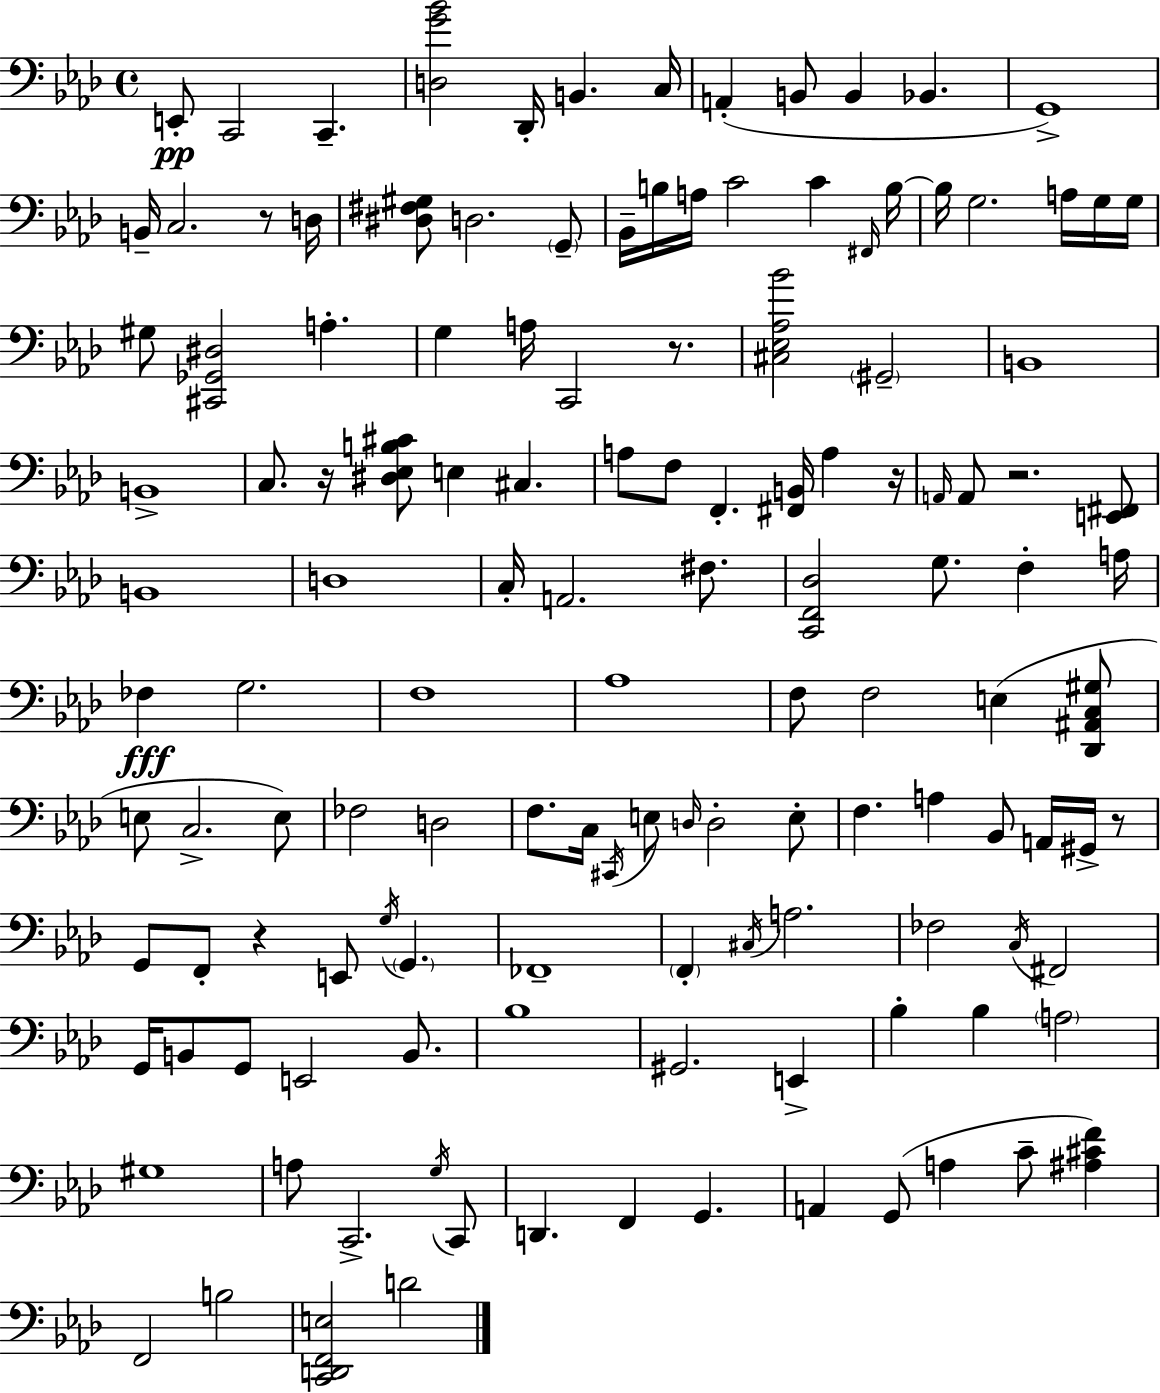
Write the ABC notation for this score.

X:1
T:
M:C
L:1/8
K:Fm clef=bass
!pp!.=E,, C,,4 !tenuto!C,,3 | [=D,GB]4 ._D,,/2 =B,,3 C,/2 | (.=A,,2 =B,, =B,,2 _B,,3 | !accent!G,,8) |
!tenuto!=B,,/2 C,6 z =D,/2 | [^D,^F,^G,] =D,6 !tenuto!=G,, | !tenuto!B,,/2 =B,/2 =A,/2 C4 C2 {^F,,/2} =B,/2- | =B,/2 G,6 =A,/2 G,/2 G,/2 |
^G, [^C,,_G,,^D,]4 .=A,3 | G,2 =A,/2 C,,4 z3/2 | [^C,E,A,B]4 !tenuto!^G,,4 | =B,,8 |
!accent!=B,,8 | C,3/2 z/2 [^D,E,=B,^C] =E,2 ^C,3 | =A, F, .F,,3 [^F,,=B,,]/2 =A,2 z/2 | {=A,,/2} =A,, z6 [=E,,^F,,] |
=B,,8 | =D,8 | .C,/2 =A,,6 ^F,3/2 | [C,,F,,D,]4 G,3/2 .F,2 =A,/2 |
!fff!_F,2 G,6 | F,8 | A,8 | F, F,4 (=E,2 [D,,^A,,C,^G,] |
=E, !accent!C,6 =E,) | _F,4 =D,4 | F,3/2 C,/2 {/^C,,/2} =E, {=D,/2} .=D,4 .=E, | F,3 =A,2 B,, =A,,/2 !accent!^G,,/2 z |
G,, .F,, z2 =E,, {/G,/2} G,,3 | !tenuto!_F,,8 | .F,,2 {/^C,/2} =A,6 | _F,4 {/C,/2} ^F,,4 |
G,,/2 =B,, G,, =E,,4 =B,,3/2 | B,8 | ^G,,6 !accent!=E,,2 | .B,2 B,2 =A,4 |
^G,8 | =A, !accent!C,,6 {/G,/2} C,, | =D,,3 F,,2 G,,3 | =A,,2 (G,, =A,2 !tenuto!C [^A,^CF]2) |
F,,4 =B,4 | [C,,=D,,F,,=E,]4 =D4 |]